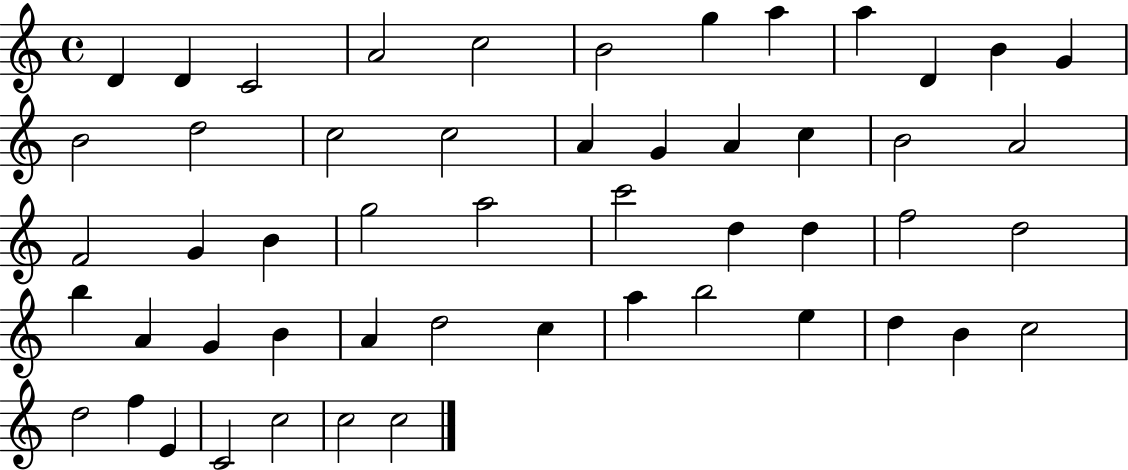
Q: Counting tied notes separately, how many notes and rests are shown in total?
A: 52